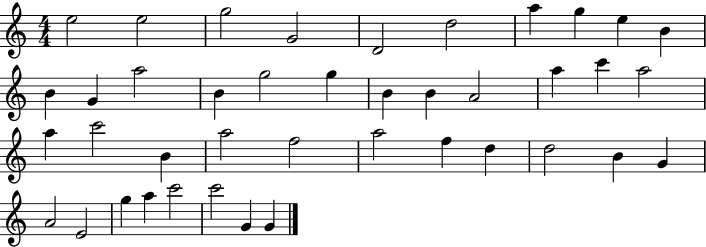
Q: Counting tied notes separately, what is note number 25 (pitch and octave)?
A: B4